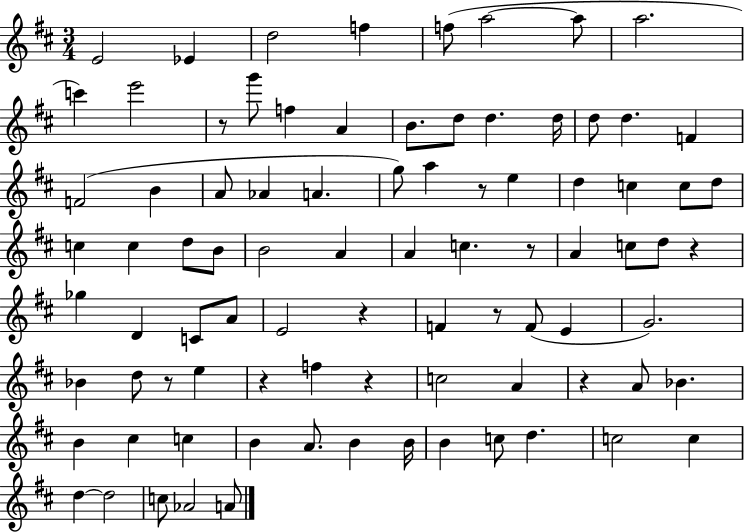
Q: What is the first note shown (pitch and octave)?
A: E4